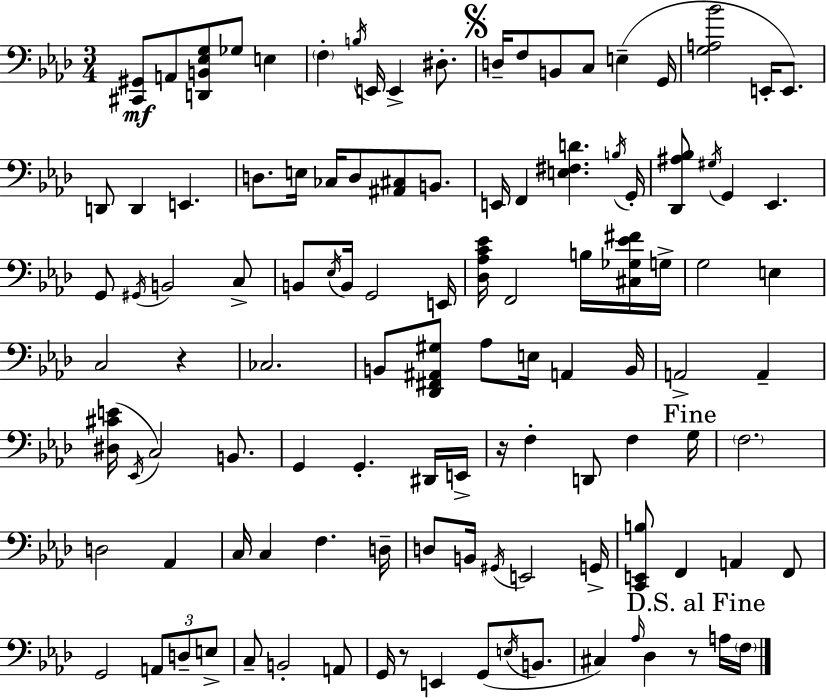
[C#2,G#2]/e A2/e [D2,B2,Eb3,G3]/e Gb3/e E3/q F3/q {B3/s} E2/s E2/q D#3/e. D3/s F3/e B2/e C3/e E3/q G2/s [G3,A3,Bb4]/h E2/s E2/e. D2/e D2/q E2/q. D3/e. E3/s Cb3/s D3/e [A#2,C#3]/e B2/e. E2/s F2/q [E3,F#3,D4]/q. {B3/s} G2/s [Db2,A#3,Bb3]/e {G#3/s} G2/q Eb2/q. G2/e {G#2/s} B2/h C3/e B2/e {Eb3/s} B2/s G2/h E2/s [Db3,Ab3,C4,Eb4]/s F2/h B3/s [C#3,Gb3,Eb4,F#4]/s G3/s G3/h E3/q C3/h R/q Cb3/h. B2/e [Db2,F#2,A#2,G#3]/e Ab3/e E3/s A2/q B2/s A2/h A2/q [D#3,C#4,E4]/s {Eb2/s} C3/h B2/e. G2/q G2/q. D#2/s E2/s R/s F3/q D2/e F3/q G3/s F3/h. D3/h Ab2/q C3/s C3/q F3/q. D3/s D3/e B2/s {G#2/s} E2/h G2/s [C2,E2,B3]/e F2/q A2/q F2/e G2/h 3(A2/e D3/e E3/e) C3/e B2/h A2/e G2/s R/e E2/q G2/e {E3/s} B2/e. C#3/q {Ab3/s} Db3/q R/e A3/s F3/s